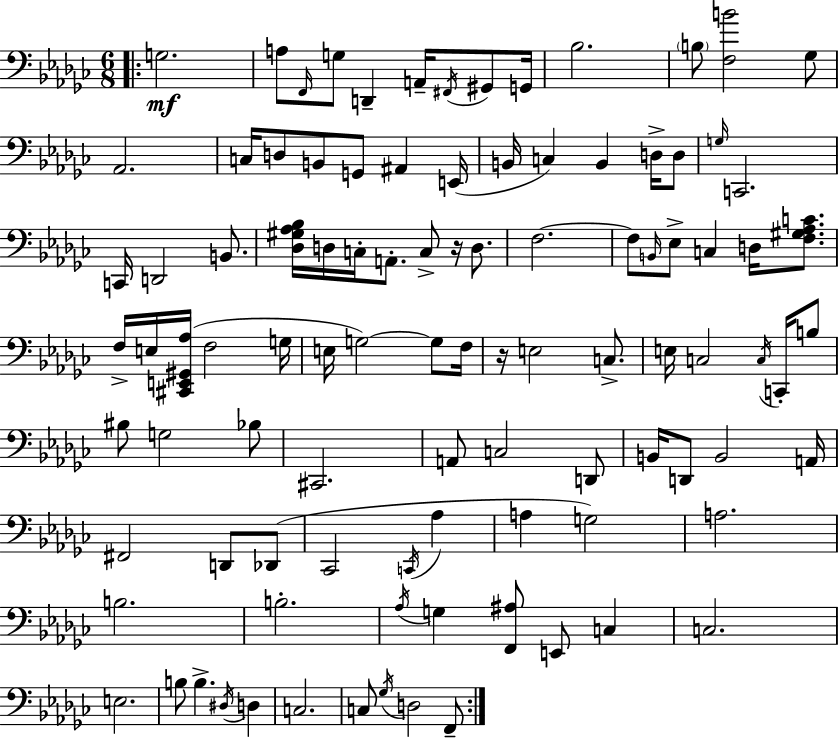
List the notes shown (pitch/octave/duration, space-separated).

G3/h. A3/e {F2/s} G3/e D2/q A2/s {F#2/s} G#2/e G2/s Bb3/h. B3/e [F3,B4]/h Gb3/e Ab2/h. C3/s D3/e B2/e G2/e A#2/q E2/s B2/s C3/q B2/q D3/s D3/e {G3/s} C2/h. C2/s D2/h B2/e. [Db3,G#3,Ab3,Bb3]/s D3/s C3/s A2/e. C3/e R/s D3/e. F3/h. F3/e {B2/s} Eb3/e C3/q D3/s [F3,G#3,Ab3,C4]/e. F3/s E3/s [C#2,E2,G#2,Ab3]/s F3/h G3/s E3/s G3/h G3/e F3/s R/s E3/h C3/e. E3/s C3/h {C3/s} C2/s B3/e B#3/e G3/h Bb3/e C#2/h. A2/e C3/h D2/e B2/s D2/e B2/h A2/s F#2/h D2/e Db2/e Cb2/h {C2/s} Ab3/q A3/q G3/h A3/h. B3/h. B3/h. {Ab3/s} G3/q [F2,A#3]/e E2/e C3/q C3/h. E3/h. B3/e B3/q. {D#3/s} D3/q C3/h. C3/e {Gb3/s} D3/h F2/e